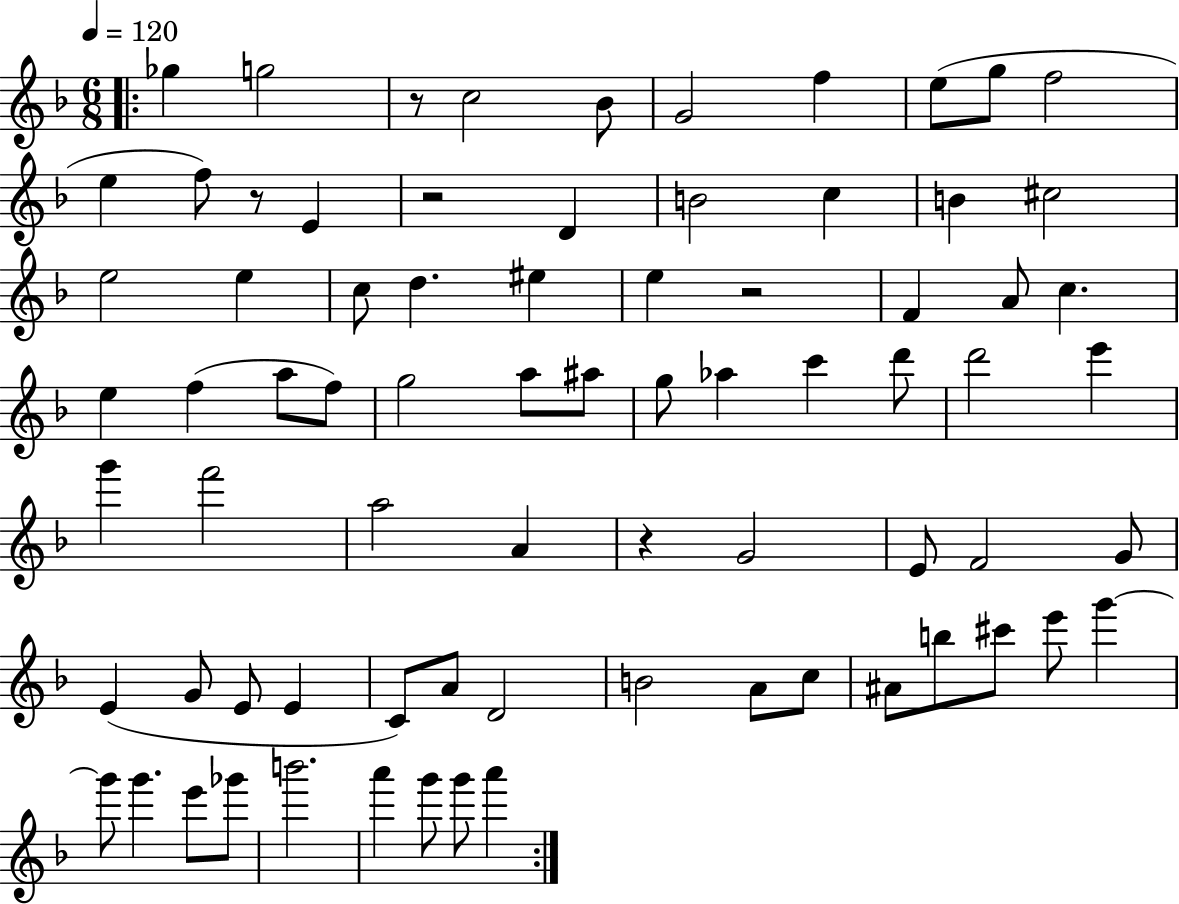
Gb5/q G5/h R/e C5/h Bb4/e G4/h F5/q E5/e G5/e F5/h E5/q F5/e R/e E4/q R/h D4/q B4/h C5/q B4/q C#5/h E5/h E5/q C5/e D5/q. E#5/q E5/q R/h F4/q A4/e C5/q. E5/q F5/q A5/e F5/e G5/h A5/e A#5/e G5/e Ab5/q C6/q D6/e D6/h E6/q G6/q F6/h A5/h A4/q R/q G4/h E4/e F4/h G4/e E4/q G4/e E4/e E4/q C4/e A4/e D4/h B4/h A4/e C5/e A#4/e B5/e C#6/e E6/e G6/q G6/e G6/q. E6/e Gb6/e B6/h. A6/q G6/e G6/e A6/q